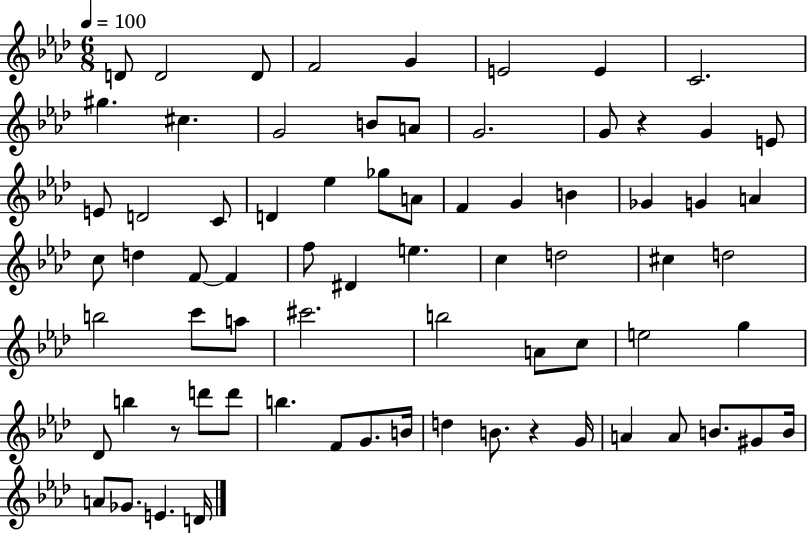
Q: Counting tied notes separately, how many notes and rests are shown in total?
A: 73